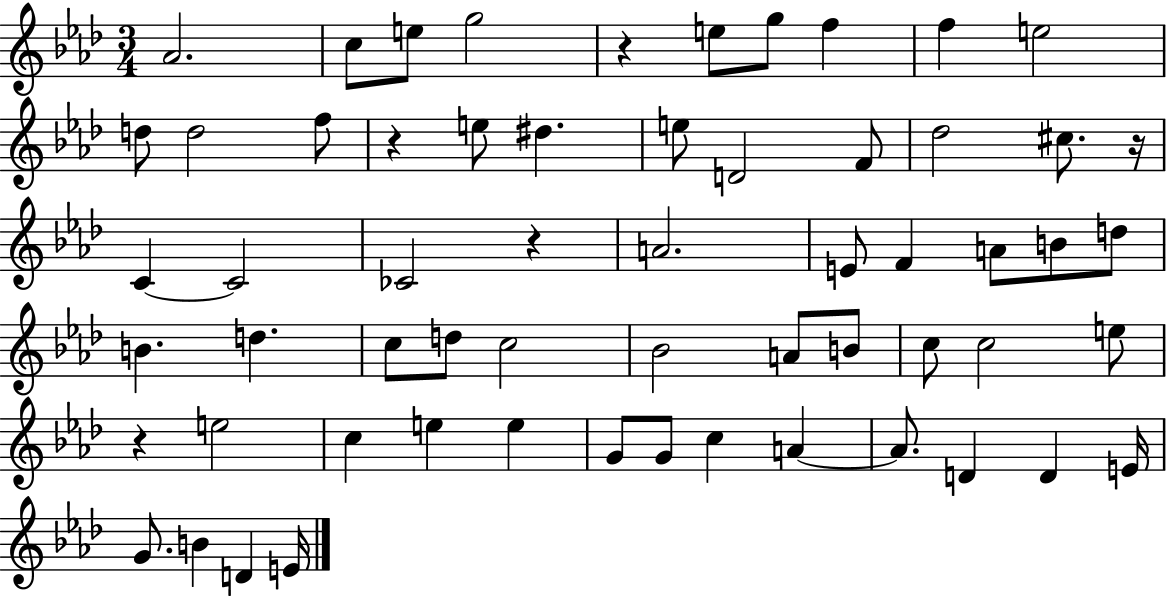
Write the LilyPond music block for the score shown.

{
  \clef treble
  \numericTimeSignature
  \time 3/4
  \key aes \major
  aes'2. | c''8 e''8 g''2 | r4 e''8 g''8 f''4 | f''4 e''2 | \break d''8 d''2 f''8 | r4 e''8 dis''4. | e''8 d'2 f'8 | des''2 cis''8. r16 | \break c'4~ c'2 | ces'2 r4 | a'2. | e'8 f'4 a'8 b'8 d''8 | \break b'4. d''4. | c''8 d''8 c''2 | bes'2 a'8 b'8 | c''8 c''2 e''8 | \break r4 e''2 | c''4 e''4 e''4 | g'8 g'8 c''4 a'4~ | a'8. d'4 d'4 e'16 | \break g'8. b'4 d'4 e'16 | \bar "|."
}